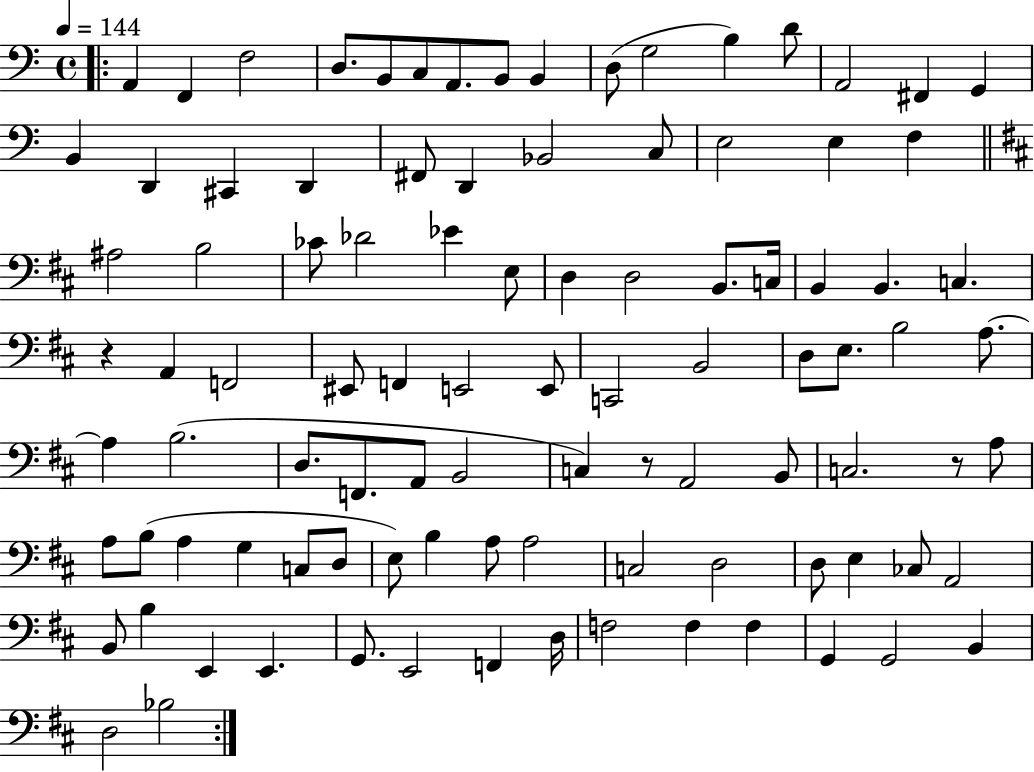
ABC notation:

X:1
T:
M:C
L:1/8
Q:1/4=144
K:C clef=bass
|: A,,2 F,,2 F,4 | D,3/2 B,, C, A,,3/2 B,, B,,2 | (D, G,4 B,2) D | A,,4 ^F,,2 G,,2 |
B,,2 D,,2 ^C,,2 D,,2 | ^F,, D,,2 _B,,4 C, | E,4 E,2 F,2 ||
K:Bm clef=bass
^A,4 B,4 | _C _D4 _E2 =E, | D,2 D,4 B,,3/2 =C,/2 | B,,2 B,,3 =C,3 |
z2 A,,2 =F,,4 | ^E,, =F,,2 =E,,4 =E,, | =C,,4 B,,4 | D, E,3/2 B,4 A,3/2- |
A,2 (B,6 | D,3/2 =F,,3/2 A,, B,,4 | =C,2) z A,,4 B,, | =C,6 z A, |
A, (B, A,2 G,2 =C, D, | E,) B,2 A, A,4 | =C,4 D,4 | D, E,2 _C, A,,4 |
B,, B,2 E,,2 E,,3 | G,,3/2 E,,4 =F,,2 D,/2 | =F,4 =F,2 =F,2 | G,,2 G,,4 B,,2 |
D,4 _B,4 :|